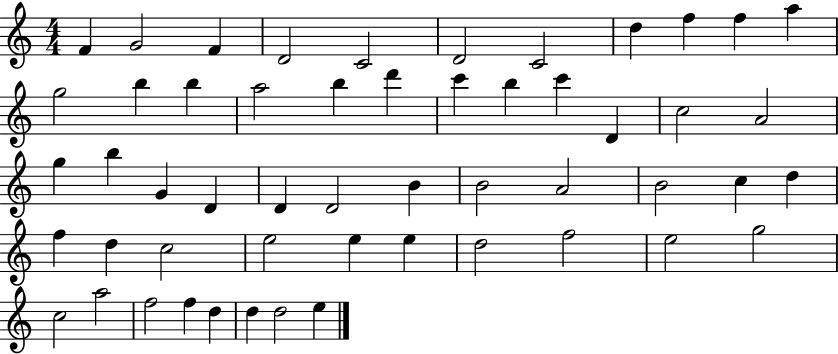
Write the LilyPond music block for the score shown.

{
  \clef treble
  \numericTimeSignature
  \time 4/4
  \key c \major
  f'4 g'2 f'4 | d'2 c'2 | d'2 c'2 | d''4 f''4 f''4 a''4 | \break g''2 b''4 b''4 | a''2 b''4 d'''4 | c'''4 b''4 c'''4 d'4 | c''2 a'2 | \break g''4 b''4 g'4 d'4 | d'4 d'2 b'4 | b'2 a'2 | b'2 c''4 d''4 | \break f''4 d''4 c''2 | e''2 e''4 e''4 | d''2 f''2 | e''2 g''2 | \break c''2 a''2 | f''2 f''4 d''4 | d''4 d''2 e''4 | \bar "|."
}